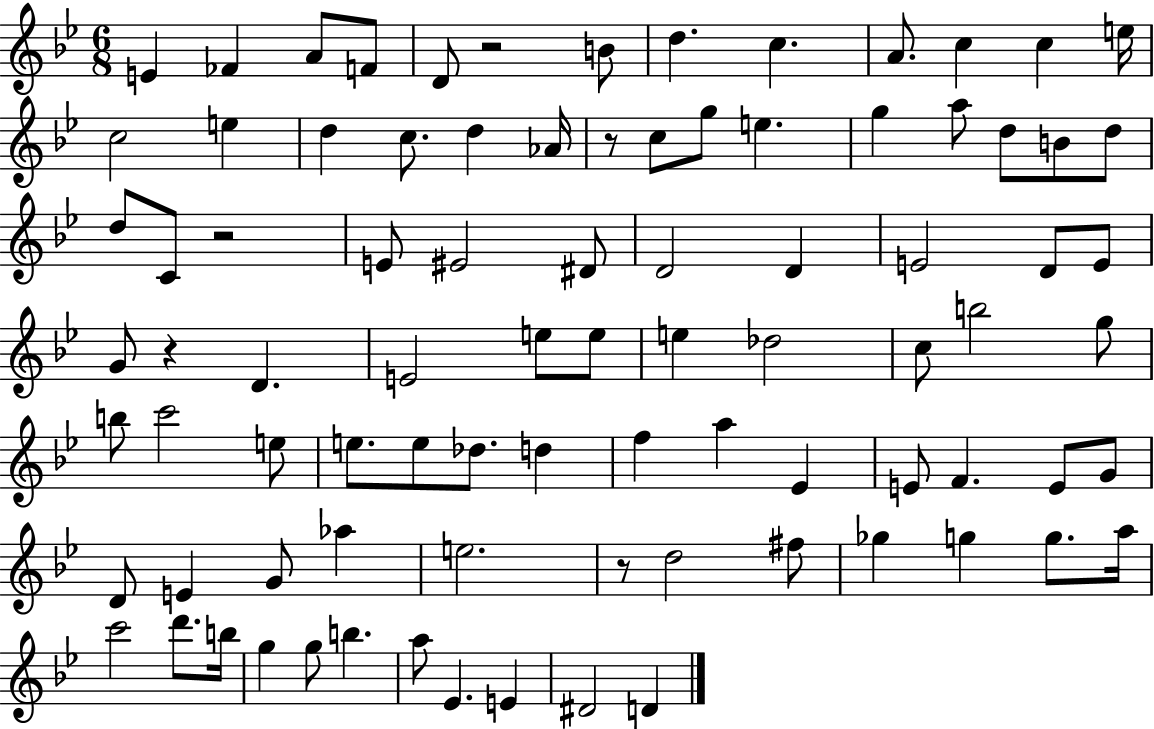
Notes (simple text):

E4/q Fb4/q A4/e F4/e D4/e R/h B4/e D5/q. C5/q. A4/e. C5/q C5/q E5/s C5/h E5/q D5/q C5/e. D5/q Ab4/s R/e C5/e G5/e E5/q. G5/q A5/e D5/e B4/e D5/e D5/e C4/e R/h E4/e E#4/h D#4/e D4/h D4/q E4/h D4/e E4/e G4/e R/q D4/q. E4/h E5/e E5/e E5/q Db5/h C5/e B5/h G5/e B5/e C6/h E5/e E5/e. E5/e Db5/e. D5/q F5/q A5/q Eb4/q E4/e F4/q. E4/e G4/e D4/e E4/q G4/e Ab5/q E5/h. R/e D5/h F#5/e Gb5/q G5/q G5/e. A5/s C6/h D6/e. B5/s G5/q G5/e B5/q. A5/e Eb4/q. E4/q D#4/h D4/q